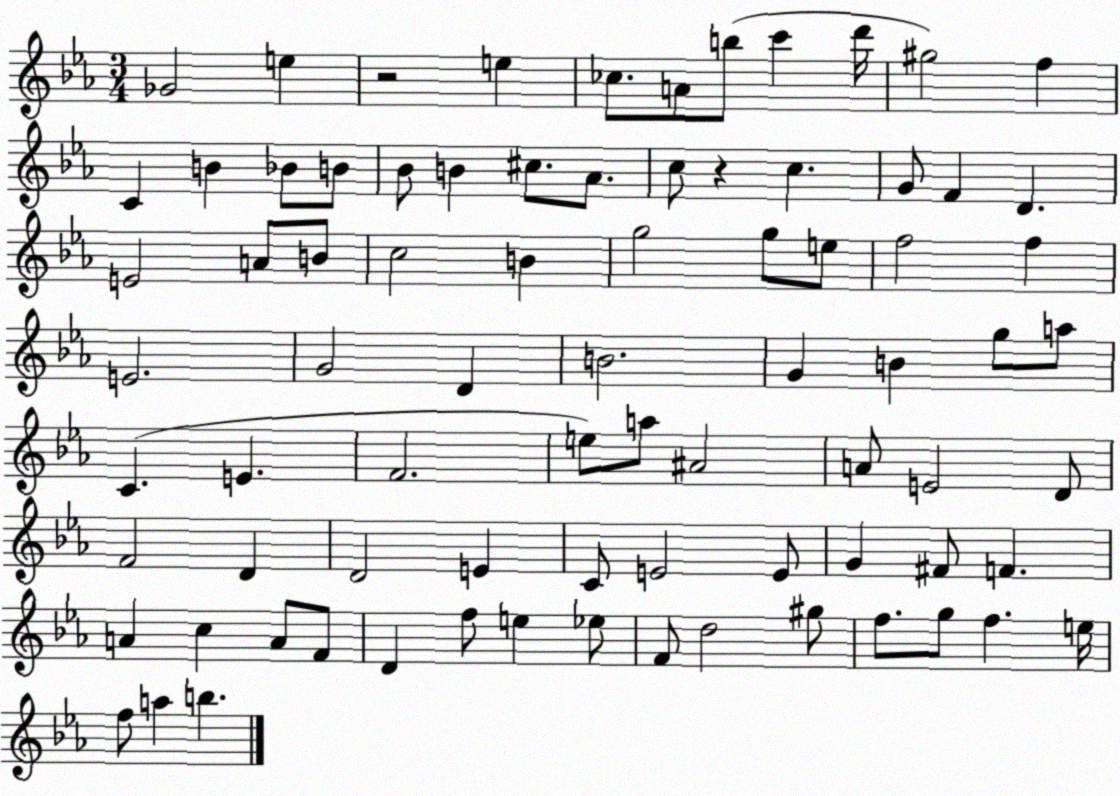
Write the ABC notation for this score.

X:1
T:
M:3/4
L:1/8
K:Eb
_G4 =e2 | z4 =e2 | _c3/2 =A (=b =c'2 d'/2 | ^g4) f2 |
C2 =B2 _B =B | B =B2 ^c3/2 A3/2 | c z2 c3 | G F2 D3 |
=E4 =A =B | c4 =B2 | g4 g =e | f4 f2 |
=E6 | G4 D2 | =B6 | G2 =B2 g =a |
(C3 =E3 | F6 | =e) =a ^A4 | =A =E4 D |
F4 D2 | D4 =E2 | C =E4 =E | G2 ^F =F3 |
=A2 c2 =A F | D2 f =e2 _e | F d4 ^g | f3/2 g f3 =e/2 |
f =a2 =b3 |]